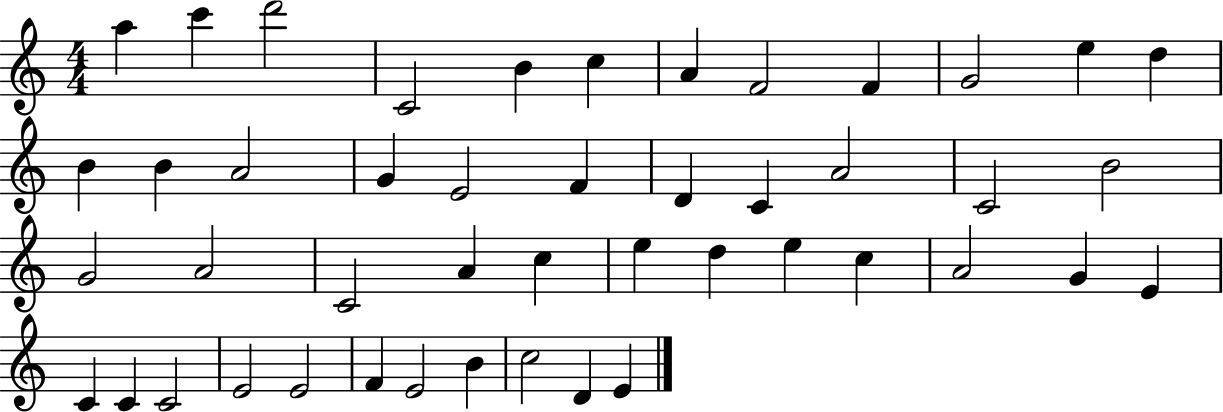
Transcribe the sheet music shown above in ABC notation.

X:1
T:
M:4/4
L:1/8
K:C
a2 c'2 d'4 | C4 B2 c2 | A2 F4 F2 | G4 e2 d2 |
B2 B2 A4 | G2 E4 F2 | D2 C2 A4 | C4 B4 |
G4 A4 | C4 A2 c2 | e2 d2 e2 c2 | A4 G2 E2 |
C2 C2 C4 | E4 E4 | F2 E4 B2 | c4 D2 E2 |]